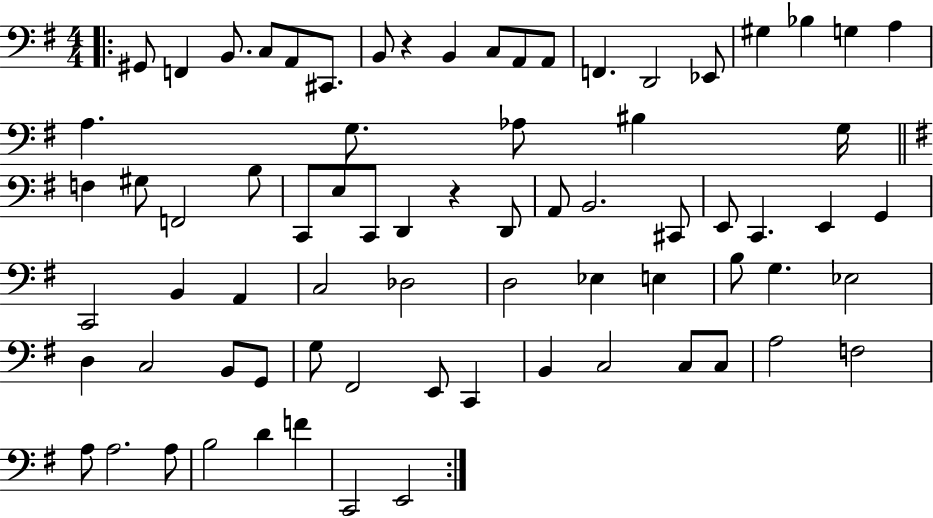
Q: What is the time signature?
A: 4/4